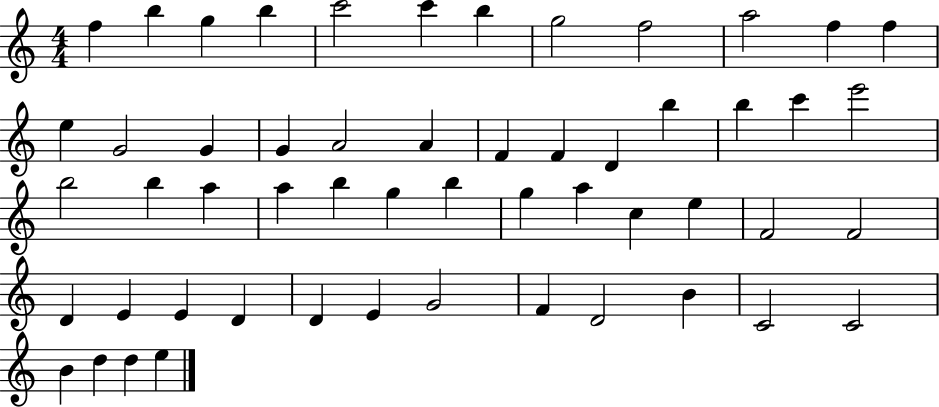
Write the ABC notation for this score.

X:1
T:
M:4/4
L:1/8
K:C
f2 b2 g2 b2 | c'4 c'2 b2 | g4 f4 | a4 f2 f2 |
e2 G4 G2 | G2 A4 A2 | F2 F2 D2 b2 | b2 c'2 e'4 |
b4 b2 a2 | a2 b2 g2 b2 | g2 a2 c2 e2 | F4 F4 |
D2 E2 E2 D2 | D2 E2 G4 | F2 D4 B2 | C4 C4 |
B2 d2 d2 e2 |]